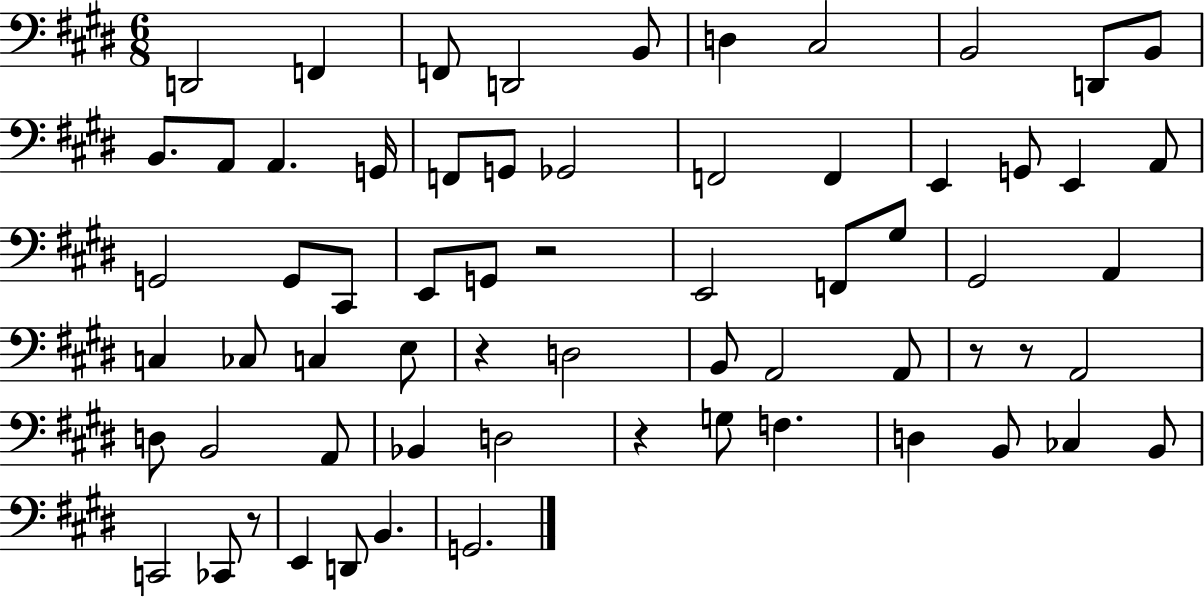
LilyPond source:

{
  \clef bass
  \numericTimeSignature
  \time 6/8
  \key e \major
  d,2 f,4 | f,8 d,2 b,8 | d4 cis2 | b,2 d,8 b,8 | \break b,8. a,8 a,4. g,16 | f,8 g,8 ges,2 | f,2 f,4 | e,4 g,8 e,4 a,8 | \break g,2 g,8 cis,8 | e,8 g,8 r2 | e,2 f,8 gis8 | gis,2 a,4 | \break c4 ces8 c4 e8 | r4 d2 | b,8 a,2 a,8 | r8 r8 a,2 | \break d8 b,2 a,8 | bes,4 d2 | r4 g8 f4. | d4 b,8 ces4 b,8 | \break c,2 ces,8 r8 | e,4 d,8 b,4. | g,2. | \bar "|."
}